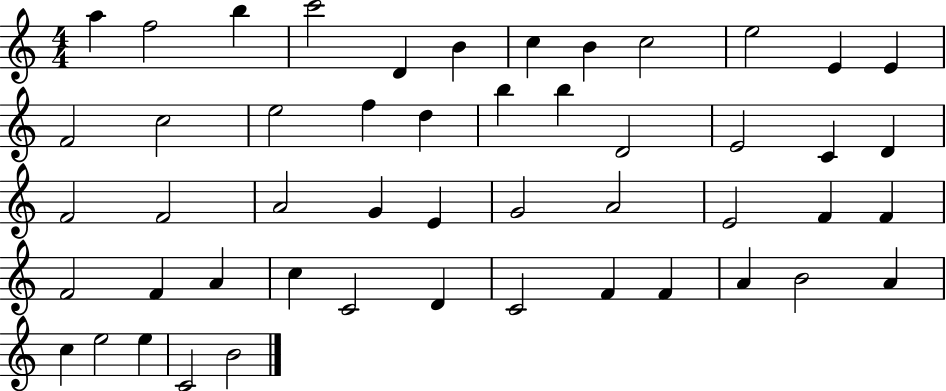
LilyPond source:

{
  \clef treble
  \numericTimeSignature
  \time 4/4
  \key c \major
  a''4 f''2 b''4 | c'''2 d'4 b'4 | c''4 b'4 c''2 | e''2 e'4 e'4 | \break f'2 c''2 | e''2 f''4 d''4 | b''4 b''4 d'2 | e'2 c'4 d'4 | \break f'2 f'2 | a'2 g'4 e'4 | g'2 a'2 | e'2 f'4 f'4 | \break f'2 f'4 a'4 | c''4 c'2 d'4 | c'2 f'4 f'4 | a'4 b'2 a'4 | \break c''4 e''2 e''4 | c'2 b'2 | \bar "|."
}